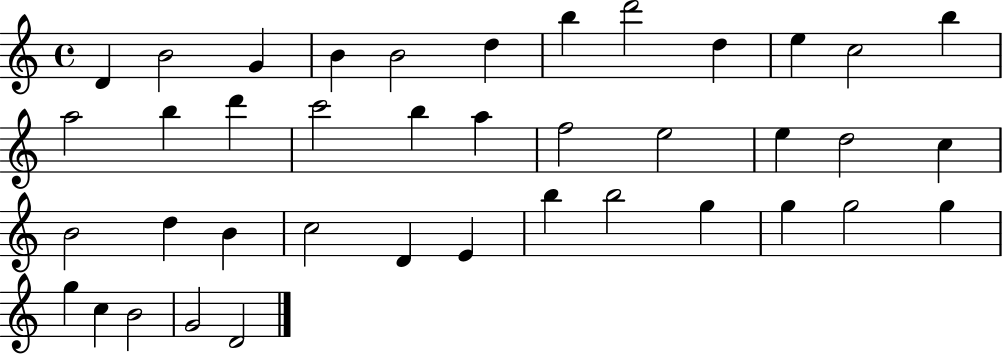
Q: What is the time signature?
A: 4/4